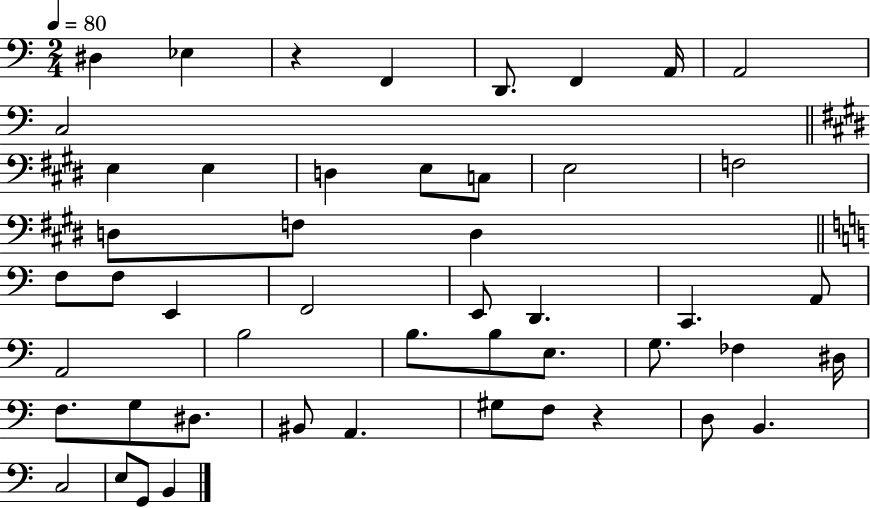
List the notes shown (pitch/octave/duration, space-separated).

D#3/q Eb3/q R/q F2/q D2/e. F2/q A2/s A2/h C3/h E3/q E3/q D3/q E3/e C3/e E3/h F3/h D3/e F3/e D3/q F3/e F3/e E2/q F2/h E2/e D2/q. C2/q. A2/e A2/h B3/h B3/e. B3/e E3/e. G3/e. Fb3/q D#3/s F3/e. G3/e D#3/e. B#2/e A2/q. G#3/e F3/e R/q D3/e B2/q. C3/h E3/e G2/e B2/q